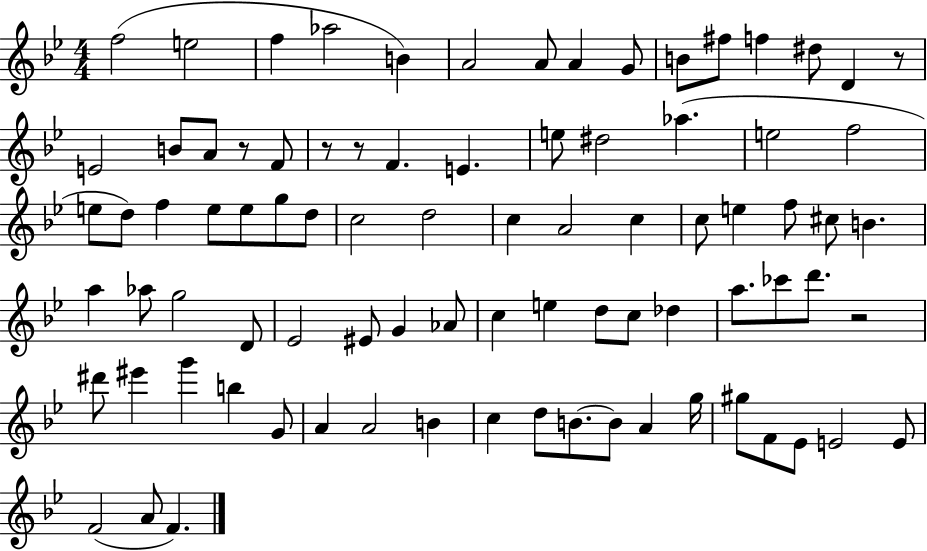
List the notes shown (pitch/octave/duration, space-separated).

F5/h E5/h F5/q Ab5/h B4/q A4/h A4/e A4/q G4/e B4/e F#5/e F5/q D#5/e D4/q R/e E4/h B4/e A4/e R/e F4/e R/e R/e F4/q. E4/q. E5/e D#5/h Ab5/q. E5/h F5/h E5/e D5/e F5/q E5/e E5/e G5/e D5/e C5/h D5/h C5/q A4/h C5/q C5/e E5/q F5/e C#5/e B4/q. A5/q Ab5/e G5/h D4/e Eb4/h E#4/e G4/q Ab4/e C5/q E5/q D5/e C5/e Db5/q A5/e. Cb6/e D6/e. R/h D#6/e E#6/q G6/q B5/q G4/e A4/q A4/h B4/q C5/q D5/e B4/e. B4/e A4/q G5/s G#5/e F4/e Eb4/e E4/h E4/e F4/h A4/e F4/q.